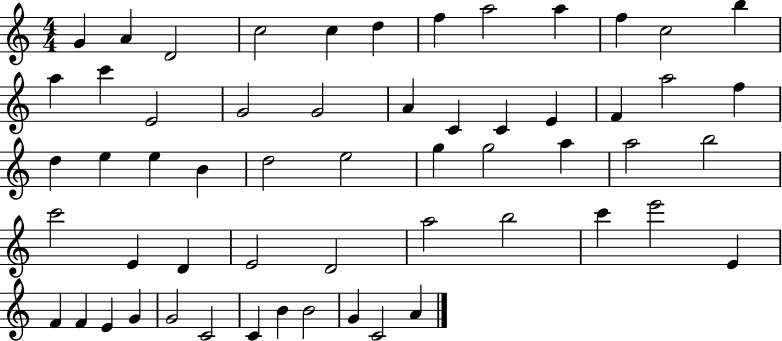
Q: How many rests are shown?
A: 0